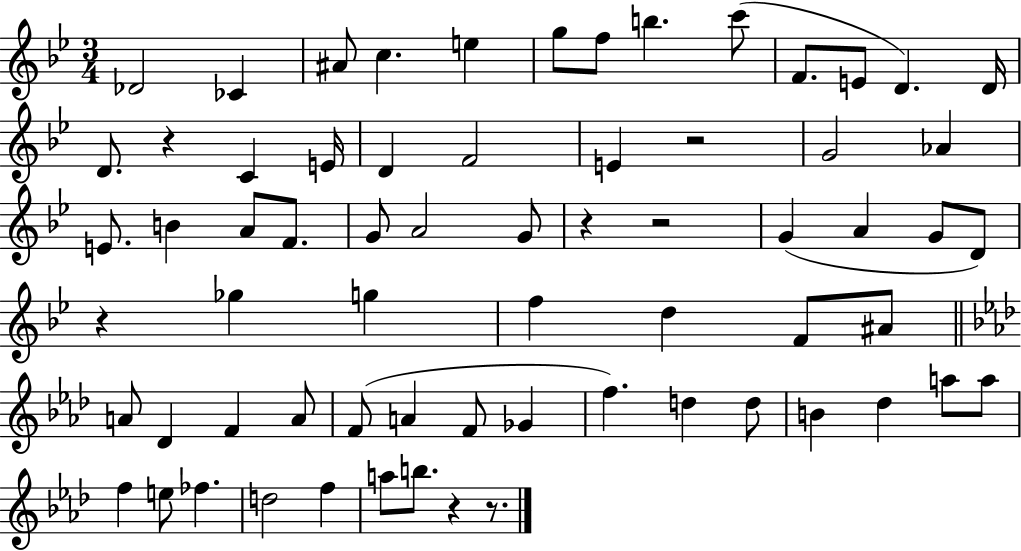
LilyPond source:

{
  \clef treble
  \numericTimeSignature
  \time 3/4
  \key bes \major
  des'2 ces'4 | ais'8 c''4. e''4 | g''8 f''8 b''4. c'''8( | f'8. e'8 d'4.) d'16 | \break d'8. r4 c'4 e'16 | d'4 f'2 | e'4 r2 | g'2 aes'4 | \break e'8. b'4 a'8 f'8. | g'8 a'2 g'8 | r4 r2 | g'4( a'4 g'8 d'8) | \break r4 ges''4 g''4 | f''4 d''4 f'8 ais'8 | \bar "||" \break \key f \minor a'8 des'4 f'4 a'8 | f'8( a'4 f'8 ges'4 | f''4.) d''4 d''8 | b'4 des''4 a''8 a''8 | \break f''4 e''8 fes''4. | d''2 f''4 | a''8 b''8. r4 r8. | \bar "|."
}